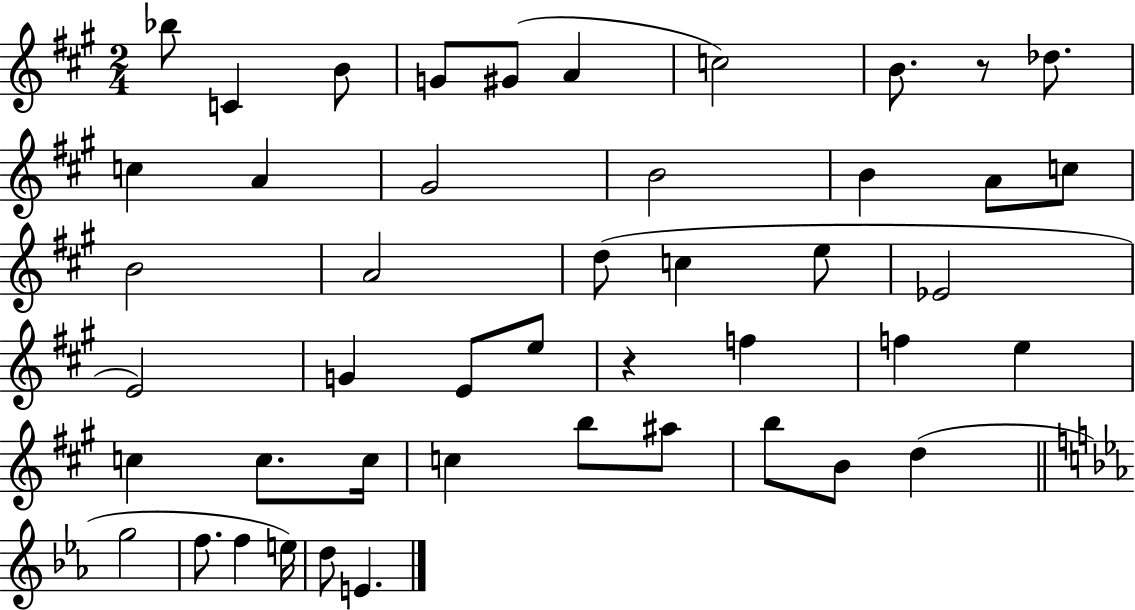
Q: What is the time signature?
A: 2/4